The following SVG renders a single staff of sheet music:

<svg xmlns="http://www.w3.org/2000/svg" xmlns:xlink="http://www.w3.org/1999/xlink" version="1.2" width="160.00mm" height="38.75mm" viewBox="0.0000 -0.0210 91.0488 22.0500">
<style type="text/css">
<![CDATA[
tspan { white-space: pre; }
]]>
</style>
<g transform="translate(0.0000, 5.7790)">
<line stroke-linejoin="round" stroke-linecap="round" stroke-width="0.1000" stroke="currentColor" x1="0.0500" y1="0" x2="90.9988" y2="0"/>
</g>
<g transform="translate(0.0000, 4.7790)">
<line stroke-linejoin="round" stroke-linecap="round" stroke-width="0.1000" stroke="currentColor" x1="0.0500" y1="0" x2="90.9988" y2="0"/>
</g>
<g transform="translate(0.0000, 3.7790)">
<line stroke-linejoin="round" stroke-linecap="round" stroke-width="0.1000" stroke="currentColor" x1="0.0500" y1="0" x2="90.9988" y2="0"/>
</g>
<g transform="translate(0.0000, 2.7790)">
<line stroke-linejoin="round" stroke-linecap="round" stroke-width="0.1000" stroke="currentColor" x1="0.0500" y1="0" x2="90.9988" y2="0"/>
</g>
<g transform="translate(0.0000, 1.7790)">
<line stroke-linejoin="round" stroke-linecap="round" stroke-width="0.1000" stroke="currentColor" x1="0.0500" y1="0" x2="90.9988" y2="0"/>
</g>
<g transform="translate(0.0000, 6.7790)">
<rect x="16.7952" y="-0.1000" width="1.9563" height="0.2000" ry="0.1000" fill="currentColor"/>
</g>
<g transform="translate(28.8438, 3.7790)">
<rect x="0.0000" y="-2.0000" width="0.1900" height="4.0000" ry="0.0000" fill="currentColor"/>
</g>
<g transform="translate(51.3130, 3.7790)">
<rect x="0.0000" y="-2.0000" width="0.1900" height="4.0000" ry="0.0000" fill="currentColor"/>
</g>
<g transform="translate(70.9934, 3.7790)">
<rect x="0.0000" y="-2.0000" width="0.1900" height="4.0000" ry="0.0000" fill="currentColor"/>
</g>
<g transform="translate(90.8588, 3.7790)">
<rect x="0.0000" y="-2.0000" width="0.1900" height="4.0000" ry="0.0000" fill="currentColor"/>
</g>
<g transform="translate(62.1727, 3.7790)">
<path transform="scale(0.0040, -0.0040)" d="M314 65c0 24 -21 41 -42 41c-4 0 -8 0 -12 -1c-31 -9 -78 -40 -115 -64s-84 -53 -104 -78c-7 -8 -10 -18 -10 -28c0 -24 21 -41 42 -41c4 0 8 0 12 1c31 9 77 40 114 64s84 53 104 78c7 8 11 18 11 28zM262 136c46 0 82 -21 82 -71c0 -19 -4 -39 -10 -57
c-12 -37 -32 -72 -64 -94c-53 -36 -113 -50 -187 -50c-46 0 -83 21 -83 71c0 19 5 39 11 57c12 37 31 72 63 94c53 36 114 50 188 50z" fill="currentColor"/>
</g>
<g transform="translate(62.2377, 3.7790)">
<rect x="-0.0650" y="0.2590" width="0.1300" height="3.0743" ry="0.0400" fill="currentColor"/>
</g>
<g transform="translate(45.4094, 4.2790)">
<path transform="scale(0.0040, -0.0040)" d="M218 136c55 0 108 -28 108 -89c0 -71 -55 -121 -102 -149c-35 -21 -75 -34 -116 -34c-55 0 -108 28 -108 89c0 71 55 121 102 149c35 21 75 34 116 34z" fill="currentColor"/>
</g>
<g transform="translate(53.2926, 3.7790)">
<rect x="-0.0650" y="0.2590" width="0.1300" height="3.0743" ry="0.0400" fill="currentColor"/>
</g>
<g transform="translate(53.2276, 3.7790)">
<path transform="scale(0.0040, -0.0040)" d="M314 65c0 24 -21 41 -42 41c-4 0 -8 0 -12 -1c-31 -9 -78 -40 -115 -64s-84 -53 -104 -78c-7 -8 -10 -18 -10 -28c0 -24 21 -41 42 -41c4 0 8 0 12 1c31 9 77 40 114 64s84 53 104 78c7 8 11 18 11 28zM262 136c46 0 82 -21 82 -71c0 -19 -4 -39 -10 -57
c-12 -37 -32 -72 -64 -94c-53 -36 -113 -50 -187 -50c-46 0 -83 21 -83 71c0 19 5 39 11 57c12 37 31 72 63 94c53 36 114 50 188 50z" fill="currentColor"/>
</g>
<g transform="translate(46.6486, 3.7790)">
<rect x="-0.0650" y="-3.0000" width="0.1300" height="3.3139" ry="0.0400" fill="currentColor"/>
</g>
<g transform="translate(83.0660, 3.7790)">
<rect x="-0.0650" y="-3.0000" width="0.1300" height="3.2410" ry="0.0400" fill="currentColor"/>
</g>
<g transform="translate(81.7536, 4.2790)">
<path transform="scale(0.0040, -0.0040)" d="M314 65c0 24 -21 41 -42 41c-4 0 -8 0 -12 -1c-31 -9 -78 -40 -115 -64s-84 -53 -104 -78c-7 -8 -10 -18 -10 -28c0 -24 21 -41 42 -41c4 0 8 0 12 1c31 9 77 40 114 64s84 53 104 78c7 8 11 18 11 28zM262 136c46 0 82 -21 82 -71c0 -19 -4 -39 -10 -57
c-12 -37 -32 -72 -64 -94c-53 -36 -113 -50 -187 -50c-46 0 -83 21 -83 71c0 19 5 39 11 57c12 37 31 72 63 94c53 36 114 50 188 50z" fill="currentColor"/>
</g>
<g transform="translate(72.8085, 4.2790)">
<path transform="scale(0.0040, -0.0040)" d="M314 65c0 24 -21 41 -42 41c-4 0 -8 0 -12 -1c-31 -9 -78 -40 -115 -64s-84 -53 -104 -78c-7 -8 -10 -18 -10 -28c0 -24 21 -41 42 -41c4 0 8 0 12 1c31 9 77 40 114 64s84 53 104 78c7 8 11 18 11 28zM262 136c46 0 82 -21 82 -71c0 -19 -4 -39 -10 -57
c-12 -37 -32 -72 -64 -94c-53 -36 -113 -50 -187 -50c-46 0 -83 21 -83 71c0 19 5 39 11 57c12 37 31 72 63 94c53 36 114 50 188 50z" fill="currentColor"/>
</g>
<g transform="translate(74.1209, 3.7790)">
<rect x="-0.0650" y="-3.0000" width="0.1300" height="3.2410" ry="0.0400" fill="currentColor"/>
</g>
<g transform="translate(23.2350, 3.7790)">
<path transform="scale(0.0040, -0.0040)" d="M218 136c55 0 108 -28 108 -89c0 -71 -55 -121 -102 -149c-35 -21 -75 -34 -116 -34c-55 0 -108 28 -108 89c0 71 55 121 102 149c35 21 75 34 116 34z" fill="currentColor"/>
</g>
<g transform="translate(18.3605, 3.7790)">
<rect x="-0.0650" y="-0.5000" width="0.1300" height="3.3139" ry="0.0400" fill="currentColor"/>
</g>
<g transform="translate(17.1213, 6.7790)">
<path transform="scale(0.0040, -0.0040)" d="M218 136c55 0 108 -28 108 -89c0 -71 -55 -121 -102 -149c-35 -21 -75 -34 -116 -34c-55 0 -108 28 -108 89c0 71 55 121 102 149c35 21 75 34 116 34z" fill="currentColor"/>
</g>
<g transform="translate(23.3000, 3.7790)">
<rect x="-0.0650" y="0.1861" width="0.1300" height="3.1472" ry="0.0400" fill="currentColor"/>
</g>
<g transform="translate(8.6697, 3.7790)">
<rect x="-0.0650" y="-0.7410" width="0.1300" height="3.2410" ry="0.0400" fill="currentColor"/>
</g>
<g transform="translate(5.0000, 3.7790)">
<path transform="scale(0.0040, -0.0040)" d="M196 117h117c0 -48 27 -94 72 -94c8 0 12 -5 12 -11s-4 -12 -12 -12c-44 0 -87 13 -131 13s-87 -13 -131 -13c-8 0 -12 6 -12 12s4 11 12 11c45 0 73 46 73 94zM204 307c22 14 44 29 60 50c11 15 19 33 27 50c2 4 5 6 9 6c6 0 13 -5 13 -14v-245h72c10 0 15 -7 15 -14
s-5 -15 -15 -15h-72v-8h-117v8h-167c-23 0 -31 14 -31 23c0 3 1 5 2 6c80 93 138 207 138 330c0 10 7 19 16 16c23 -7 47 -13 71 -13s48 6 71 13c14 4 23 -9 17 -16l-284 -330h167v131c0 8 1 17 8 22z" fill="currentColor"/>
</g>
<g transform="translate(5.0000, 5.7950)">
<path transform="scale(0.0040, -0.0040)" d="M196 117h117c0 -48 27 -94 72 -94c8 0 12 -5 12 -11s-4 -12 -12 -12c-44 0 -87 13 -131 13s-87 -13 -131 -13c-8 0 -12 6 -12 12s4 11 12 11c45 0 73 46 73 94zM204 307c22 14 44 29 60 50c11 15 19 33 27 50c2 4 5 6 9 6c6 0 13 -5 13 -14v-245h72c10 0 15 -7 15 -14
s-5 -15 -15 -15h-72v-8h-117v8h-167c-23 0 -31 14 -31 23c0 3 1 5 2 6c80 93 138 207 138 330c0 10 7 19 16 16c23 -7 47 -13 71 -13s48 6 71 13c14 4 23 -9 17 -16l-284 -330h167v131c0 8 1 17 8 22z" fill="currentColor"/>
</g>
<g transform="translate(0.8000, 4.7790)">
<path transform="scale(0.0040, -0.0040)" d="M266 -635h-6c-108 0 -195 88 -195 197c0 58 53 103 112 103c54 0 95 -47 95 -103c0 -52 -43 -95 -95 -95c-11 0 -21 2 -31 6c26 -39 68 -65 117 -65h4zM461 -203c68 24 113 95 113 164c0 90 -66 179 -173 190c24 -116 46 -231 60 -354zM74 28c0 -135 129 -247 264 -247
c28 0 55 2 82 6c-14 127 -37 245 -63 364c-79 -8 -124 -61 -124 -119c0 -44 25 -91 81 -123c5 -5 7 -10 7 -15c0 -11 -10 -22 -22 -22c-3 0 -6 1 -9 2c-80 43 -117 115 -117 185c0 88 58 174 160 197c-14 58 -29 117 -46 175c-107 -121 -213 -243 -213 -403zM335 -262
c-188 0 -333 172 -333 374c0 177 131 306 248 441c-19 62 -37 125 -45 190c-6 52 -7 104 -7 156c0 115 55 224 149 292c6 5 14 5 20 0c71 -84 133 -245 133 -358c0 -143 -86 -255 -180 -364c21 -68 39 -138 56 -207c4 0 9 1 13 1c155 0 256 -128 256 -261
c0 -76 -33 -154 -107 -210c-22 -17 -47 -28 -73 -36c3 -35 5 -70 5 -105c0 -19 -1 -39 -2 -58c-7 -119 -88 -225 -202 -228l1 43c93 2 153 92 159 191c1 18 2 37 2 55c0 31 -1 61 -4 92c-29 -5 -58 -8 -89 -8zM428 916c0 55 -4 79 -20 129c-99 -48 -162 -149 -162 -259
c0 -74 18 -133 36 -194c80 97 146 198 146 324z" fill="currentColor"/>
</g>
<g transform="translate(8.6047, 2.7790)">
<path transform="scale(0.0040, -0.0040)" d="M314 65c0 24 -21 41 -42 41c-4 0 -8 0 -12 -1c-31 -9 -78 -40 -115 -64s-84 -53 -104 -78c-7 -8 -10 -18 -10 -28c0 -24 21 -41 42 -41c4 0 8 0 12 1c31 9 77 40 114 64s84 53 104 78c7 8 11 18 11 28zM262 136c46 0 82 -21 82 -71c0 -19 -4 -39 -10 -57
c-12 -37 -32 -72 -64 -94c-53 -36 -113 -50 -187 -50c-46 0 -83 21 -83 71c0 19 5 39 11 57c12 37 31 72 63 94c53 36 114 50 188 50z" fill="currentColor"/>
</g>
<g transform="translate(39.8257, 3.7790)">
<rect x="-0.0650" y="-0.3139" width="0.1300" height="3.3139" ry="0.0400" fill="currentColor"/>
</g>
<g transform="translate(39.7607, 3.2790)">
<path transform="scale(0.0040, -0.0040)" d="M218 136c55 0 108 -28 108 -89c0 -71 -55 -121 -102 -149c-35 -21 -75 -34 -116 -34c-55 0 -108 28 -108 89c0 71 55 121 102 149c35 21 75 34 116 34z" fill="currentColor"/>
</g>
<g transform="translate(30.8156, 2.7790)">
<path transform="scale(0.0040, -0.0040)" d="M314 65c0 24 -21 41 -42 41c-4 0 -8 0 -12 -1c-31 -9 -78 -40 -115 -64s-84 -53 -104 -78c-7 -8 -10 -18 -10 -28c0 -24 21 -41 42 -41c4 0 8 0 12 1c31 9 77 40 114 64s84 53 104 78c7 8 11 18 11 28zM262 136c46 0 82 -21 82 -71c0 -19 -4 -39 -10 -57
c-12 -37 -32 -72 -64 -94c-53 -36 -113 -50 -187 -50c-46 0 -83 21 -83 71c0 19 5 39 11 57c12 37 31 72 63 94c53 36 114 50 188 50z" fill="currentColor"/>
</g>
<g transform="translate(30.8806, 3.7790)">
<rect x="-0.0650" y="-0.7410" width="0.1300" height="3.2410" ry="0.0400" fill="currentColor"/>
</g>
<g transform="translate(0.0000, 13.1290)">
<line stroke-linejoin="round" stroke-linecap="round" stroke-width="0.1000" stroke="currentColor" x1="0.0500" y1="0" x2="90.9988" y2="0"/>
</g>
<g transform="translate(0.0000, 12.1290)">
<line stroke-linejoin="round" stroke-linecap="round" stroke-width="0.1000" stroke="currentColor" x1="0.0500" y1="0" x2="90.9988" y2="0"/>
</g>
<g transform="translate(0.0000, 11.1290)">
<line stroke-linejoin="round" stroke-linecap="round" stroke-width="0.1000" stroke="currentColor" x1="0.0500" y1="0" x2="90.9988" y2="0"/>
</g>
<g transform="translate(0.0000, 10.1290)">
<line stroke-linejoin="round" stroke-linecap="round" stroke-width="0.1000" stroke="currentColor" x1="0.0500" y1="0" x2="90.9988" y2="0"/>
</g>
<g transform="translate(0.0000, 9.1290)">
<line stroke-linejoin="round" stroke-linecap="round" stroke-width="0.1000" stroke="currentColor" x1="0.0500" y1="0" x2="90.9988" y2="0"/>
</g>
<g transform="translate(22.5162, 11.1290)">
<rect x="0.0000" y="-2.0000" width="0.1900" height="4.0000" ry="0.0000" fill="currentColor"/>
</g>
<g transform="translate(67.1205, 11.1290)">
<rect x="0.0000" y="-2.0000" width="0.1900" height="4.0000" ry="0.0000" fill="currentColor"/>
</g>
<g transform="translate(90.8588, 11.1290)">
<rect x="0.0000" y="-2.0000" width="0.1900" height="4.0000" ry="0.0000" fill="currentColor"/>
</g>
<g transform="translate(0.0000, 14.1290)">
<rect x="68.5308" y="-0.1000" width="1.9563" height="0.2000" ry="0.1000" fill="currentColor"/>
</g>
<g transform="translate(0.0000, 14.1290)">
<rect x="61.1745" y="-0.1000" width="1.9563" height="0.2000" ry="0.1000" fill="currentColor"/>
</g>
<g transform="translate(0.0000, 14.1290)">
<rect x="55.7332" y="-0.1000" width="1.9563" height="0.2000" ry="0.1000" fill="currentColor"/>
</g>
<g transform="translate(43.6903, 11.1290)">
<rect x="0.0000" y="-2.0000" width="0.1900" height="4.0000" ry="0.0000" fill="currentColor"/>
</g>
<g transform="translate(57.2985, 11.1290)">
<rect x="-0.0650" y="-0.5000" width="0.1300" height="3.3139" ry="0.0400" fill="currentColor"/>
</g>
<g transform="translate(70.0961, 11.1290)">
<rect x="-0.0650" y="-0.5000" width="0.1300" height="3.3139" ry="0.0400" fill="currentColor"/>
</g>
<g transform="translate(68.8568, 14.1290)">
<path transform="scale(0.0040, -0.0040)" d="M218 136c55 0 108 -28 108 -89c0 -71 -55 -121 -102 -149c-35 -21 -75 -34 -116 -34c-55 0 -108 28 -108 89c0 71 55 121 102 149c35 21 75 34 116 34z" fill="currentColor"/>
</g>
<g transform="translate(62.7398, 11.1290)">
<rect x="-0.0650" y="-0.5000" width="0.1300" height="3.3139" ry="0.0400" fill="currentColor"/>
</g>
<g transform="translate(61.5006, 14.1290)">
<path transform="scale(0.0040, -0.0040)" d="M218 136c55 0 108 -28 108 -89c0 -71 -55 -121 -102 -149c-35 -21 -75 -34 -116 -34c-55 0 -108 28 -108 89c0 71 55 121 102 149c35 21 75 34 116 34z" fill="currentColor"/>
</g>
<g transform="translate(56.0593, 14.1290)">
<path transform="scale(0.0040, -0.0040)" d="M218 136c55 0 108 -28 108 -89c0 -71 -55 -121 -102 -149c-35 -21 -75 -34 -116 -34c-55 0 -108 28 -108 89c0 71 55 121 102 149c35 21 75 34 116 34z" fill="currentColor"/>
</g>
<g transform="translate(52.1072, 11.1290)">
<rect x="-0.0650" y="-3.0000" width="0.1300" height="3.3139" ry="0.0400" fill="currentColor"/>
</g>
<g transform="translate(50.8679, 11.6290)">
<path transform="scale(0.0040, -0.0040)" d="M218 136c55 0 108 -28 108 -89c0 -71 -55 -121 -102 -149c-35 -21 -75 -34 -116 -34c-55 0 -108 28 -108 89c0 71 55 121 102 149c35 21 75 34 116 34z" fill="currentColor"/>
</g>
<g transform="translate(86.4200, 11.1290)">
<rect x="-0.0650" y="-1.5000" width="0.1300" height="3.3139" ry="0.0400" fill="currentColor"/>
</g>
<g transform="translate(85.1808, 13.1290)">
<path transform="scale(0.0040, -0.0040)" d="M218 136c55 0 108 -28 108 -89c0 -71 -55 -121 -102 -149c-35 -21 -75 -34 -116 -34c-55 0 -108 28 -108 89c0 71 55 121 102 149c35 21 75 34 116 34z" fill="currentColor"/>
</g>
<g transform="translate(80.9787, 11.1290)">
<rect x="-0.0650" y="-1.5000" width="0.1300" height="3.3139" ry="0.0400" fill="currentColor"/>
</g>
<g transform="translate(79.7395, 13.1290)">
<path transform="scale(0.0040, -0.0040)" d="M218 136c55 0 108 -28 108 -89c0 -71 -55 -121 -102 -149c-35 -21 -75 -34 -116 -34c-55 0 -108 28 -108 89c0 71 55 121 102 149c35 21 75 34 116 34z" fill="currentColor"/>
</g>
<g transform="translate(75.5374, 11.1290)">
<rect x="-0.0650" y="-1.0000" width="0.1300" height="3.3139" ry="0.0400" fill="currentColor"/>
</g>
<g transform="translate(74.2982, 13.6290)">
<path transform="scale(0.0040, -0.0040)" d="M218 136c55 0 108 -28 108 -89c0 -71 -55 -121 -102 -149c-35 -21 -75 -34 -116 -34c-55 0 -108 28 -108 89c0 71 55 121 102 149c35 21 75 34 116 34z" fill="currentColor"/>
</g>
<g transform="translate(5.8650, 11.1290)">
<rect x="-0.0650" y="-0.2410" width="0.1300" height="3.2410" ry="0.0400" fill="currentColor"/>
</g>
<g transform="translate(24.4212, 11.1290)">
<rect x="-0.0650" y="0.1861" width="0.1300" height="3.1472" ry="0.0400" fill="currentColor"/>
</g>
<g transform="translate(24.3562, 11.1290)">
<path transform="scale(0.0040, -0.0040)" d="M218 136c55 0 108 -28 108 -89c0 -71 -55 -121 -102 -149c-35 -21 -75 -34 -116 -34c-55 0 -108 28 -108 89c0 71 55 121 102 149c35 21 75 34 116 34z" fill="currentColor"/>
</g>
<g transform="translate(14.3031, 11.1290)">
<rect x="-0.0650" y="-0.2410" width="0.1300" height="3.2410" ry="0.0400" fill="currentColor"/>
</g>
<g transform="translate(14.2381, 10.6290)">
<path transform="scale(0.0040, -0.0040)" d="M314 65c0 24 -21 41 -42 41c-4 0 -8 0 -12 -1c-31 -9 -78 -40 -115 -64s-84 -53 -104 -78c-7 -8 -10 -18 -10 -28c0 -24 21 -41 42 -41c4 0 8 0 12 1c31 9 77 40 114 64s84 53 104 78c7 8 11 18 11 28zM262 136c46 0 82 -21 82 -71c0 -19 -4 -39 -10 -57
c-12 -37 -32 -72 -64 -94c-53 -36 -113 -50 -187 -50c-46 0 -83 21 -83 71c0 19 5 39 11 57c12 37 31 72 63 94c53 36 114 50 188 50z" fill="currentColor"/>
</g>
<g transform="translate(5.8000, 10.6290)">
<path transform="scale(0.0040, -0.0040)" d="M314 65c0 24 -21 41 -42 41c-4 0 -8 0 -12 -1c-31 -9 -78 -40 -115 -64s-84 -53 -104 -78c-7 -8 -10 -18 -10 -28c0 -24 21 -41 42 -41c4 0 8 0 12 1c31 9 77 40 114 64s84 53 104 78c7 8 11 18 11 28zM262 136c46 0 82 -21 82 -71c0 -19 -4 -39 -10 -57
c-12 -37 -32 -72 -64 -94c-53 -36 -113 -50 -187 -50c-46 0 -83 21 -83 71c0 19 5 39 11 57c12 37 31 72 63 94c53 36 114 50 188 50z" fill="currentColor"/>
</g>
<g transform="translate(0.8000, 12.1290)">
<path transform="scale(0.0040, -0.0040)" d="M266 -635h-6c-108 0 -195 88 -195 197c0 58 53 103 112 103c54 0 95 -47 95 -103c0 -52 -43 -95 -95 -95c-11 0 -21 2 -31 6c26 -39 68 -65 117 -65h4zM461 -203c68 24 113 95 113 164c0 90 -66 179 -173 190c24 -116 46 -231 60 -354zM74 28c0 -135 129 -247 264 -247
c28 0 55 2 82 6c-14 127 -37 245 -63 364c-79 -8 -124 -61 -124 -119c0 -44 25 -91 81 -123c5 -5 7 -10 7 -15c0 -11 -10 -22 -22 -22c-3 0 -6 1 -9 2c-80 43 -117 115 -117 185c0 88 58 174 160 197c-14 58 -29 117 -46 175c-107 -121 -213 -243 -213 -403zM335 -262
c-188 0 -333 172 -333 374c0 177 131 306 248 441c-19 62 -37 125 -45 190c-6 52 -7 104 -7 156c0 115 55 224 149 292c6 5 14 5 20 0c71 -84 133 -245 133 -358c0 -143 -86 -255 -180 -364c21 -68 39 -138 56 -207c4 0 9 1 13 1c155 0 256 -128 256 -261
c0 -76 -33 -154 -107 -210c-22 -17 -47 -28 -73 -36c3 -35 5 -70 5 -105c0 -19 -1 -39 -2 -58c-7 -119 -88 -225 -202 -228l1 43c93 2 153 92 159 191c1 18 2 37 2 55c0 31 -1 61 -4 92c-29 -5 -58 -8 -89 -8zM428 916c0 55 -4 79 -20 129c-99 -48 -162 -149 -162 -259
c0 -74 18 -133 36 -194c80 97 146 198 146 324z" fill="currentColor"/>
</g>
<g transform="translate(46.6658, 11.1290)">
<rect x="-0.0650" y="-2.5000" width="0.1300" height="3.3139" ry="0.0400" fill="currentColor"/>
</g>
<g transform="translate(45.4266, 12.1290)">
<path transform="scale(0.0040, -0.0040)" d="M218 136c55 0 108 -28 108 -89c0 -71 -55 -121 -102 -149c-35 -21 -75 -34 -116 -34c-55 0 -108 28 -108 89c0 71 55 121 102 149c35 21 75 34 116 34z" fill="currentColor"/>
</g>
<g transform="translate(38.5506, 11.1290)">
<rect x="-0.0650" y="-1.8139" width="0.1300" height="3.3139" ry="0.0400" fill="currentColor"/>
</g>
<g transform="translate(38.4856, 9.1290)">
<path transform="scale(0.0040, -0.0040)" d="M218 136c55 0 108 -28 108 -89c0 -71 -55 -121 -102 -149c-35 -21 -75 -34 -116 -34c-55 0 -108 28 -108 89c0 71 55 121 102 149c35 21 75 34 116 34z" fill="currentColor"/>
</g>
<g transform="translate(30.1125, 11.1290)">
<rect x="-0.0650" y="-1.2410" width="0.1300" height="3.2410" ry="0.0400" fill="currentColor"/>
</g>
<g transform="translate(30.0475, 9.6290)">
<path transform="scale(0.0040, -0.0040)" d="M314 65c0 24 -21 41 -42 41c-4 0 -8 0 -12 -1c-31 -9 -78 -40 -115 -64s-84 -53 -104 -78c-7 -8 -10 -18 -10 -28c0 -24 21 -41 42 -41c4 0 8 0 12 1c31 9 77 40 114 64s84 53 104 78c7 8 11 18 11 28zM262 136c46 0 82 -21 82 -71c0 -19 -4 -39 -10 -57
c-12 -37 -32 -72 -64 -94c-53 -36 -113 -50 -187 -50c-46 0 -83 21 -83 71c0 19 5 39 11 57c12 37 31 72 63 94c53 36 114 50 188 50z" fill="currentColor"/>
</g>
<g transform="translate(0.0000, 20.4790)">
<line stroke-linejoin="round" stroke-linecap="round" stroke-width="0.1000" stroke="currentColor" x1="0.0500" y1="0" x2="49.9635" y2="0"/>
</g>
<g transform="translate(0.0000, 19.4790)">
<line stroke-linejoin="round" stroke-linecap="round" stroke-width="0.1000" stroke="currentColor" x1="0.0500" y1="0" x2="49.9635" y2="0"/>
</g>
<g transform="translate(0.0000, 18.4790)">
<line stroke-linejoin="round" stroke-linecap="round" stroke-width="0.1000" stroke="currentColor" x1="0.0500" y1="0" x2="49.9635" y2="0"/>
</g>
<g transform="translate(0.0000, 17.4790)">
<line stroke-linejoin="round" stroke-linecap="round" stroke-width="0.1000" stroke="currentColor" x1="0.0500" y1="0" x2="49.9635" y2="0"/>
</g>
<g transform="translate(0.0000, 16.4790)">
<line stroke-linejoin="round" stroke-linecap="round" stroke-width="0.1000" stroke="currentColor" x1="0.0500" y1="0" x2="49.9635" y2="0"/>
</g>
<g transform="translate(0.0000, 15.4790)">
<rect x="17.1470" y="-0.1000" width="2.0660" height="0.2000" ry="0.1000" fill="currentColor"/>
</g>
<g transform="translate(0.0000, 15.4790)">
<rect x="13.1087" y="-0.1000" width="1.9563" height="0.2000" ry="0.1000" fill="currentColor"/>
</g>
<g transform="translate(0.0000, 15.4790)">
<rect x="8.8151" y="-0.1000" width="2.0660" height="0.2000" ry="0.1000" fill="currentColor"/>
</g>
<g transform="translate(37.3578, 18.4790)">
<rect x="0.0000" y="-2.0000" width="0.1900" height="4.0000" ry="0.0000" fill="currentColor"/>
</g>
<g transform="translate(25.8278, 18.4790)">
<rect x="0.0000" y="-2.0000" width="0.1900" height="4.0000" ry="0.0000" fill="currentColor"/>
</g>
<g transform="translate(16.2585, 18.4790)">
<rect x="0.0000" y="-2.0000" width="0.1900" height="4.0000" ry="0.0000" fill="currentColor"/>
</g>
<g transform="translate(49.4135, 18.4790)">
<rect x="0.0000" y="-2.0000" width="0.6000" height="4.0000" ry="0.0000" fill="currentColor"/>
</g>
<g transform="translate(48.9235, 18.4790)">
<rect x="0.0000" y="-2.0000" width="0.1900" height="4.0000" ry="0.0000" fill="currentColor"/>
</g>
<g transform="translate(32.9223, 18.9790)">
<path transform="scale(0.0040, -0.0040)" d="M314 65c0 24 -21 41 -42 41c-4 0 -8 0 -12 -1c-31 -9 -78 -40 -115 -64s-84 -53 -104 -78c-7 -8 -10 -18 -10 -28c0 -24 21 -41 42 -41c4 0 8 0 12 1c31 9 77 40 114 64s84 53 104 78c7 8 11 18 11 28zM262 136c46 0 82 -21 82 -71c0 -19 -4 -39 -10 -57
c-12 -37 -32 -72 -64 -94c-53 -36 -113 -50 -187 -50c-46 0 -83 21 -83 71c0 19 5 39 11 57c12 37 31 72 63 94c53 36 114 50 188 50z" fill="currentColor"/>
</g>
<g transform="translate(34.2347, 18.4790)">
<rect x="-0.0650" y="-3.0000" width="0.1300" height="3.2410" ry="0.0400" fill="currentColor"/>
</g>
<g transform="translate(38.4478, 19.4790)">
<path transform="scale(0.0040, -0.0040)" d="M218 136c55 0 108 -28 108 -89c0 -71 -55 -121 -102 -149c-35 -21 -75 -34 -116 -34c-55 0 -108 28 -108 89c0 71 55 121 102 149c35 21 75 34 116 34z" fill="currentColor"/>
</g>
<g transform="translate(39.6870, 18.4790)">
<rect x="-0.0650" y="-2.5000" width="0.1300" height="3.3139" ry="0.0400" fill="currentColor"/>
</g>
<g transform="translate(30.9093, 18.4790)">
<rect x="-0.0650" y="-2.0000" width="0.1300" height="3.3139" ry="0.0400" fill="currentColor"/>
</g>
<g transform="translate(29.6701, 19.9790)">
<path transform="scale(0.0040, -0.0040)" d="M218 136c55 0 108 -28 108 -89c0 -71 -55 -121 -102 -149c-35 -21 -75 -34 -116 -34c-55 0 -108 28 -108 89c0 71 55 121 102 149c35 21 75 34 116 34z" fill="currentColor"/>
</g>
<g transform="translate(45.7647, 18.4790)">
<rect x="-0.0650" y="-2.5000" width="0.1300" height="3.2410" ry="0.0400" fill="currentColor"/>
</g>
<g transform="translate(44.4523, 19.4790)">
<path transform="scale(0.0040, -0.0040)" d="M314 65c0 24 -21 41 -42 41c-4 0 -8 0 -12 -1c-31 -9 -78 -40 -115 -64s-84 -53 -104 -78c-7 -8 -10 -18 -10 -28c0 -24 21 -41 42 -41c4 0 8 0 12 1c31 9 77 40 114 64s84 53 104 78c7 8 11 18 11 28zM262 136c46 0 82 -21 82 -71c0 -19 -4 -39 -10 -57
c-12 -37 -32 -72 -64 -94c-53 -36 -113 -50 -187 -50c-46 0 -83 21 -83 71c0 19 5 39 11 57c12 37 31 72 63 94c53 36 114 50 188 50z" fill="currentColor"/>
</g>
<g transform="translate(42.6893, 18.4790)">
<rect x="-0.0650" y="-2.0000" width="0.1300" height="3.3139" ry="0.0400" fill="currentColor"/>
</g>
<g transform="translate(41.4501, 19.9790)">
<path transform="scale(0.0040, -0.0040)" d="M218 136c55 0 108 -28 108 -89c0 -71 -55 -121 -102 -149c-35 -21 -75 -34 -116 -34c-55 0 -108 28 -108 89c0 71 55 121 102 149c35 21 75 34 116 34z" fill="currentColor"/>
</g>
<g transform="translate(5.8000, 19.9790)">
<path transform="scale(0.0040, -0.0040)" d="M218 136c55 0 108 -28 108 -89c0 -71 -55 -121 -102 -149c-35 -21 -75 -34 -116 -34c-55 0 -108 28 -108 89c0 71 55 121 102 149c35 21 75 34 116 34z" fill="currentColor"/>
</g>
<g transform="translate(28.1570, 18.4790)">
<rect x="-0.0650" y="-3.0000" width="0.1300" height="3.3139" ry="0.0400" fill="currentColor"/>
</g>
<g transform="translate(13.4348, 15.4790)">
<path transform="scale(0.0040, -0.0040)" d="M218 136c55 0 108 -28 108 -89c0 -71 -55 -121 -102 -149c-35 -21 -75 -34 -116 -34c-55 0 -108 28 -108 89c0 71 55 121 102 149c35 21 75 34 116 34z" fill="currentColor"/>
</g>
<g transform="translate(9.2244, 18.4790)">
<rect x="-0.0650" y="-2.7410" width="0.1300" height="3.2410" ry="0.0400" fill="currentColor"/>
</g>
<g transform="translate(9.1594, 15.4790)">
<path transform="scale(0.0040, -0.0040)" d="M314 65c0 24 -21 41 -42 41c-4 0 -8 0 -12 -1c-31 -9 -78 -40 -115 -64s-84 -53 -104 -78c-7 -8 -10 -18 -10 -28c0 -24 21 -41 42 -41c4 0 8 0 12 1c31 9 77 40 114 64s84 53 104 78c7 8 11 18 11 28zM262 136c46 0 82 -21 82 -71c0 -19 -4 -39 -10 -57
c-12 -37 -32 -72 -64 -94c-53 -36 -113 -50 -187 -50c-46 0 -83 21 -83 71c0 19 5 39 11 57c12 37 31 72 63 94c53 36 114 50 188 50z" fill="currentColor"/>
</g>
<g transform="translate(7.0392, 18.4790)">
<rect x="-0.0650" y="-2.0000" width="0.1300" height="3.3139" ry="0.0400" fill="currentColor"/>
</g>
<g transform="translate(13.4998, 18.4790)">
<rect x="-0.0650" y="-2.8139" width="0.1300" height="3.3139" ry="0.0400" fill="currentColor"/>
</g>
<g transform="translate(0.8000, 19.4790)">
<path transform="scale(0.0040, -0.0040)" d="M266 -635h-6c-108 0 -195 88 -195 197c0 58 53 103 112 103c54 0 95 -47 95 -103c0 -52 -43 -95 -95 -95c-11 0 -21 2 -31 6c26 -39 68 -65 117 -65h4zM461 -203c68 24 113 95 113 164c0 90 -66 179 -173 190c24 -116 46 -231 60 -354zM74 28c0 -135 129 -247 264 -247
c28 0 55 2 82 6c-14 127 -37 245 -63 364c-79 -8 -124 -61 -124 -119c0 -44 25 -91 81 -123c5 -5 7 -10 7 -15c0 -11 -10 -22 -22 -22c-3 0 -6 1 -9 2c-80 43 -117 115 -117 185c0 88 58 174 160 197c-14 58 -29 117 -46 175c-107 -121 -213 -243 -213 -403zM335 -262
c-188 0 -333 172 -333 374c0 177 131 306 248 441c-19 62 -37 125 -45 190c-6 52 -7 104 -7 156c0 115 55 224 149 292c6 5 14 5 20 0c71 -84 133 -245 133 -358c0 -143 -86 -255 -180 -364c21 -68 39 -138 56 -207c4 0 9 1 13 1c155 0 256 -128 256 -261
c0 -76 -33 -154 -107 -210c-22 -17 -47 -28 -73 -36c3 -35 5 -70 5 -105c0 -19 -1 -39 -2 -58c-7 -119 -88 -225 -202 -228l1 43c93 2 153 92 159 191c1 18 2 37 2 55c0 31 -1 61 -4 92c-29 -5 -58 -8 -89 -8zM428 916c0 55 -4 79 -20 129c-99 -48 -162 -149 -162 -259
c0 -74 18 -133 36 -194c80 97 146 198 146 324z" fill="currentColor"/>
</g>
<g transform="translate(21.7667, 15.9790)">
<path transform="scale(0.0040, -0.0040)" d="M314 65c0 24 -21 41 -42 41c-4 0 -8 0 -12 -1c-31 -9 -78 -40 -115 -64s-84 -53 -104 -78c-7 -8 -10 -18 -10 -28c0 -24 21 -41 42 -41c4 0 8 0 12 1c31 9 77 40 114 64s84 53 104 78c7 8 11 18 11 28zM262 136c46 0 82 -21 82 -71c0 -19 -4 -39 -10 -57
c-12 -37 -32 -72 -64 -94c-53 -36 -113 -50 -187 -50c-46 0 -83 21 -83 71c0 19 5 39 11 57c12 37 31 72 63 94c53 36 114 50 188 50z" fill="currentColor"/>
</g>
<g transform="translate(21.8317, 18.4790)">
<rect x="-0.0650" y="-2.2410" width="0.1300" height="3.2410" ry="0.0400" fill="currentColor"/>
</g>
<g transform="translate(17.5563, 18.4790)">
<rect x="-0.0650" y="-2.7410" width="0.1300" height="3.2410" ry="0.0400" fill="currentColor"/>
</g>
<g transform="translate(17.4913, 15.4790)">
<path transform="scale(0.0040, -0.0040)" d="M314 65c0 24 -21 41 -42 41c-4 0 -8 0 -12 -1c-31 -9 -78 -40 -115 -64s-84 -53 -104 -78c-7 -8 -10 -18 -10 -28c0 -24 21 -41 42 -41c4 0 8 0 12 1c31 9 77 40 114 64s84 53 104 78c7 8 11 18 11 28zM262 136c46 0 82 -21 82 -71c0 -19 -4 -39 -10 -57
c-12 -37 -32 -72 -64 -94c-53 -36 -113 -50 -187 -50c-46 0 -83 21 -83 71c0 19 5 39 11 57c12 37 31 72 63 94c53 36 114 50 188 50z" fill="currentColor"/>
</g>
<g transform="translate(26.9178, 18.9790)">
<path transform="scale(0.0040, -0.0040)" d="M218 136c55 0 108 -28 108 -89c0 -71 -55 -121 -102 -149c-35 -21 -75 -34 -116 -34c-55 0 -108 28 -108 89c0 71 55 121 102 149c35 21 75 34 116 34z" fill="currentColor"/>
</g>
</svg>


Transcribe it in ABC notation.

X:1
T:
M:4/4
L:1/8
K:C
d4 C2 B2 | d4 c2 A2 | B4 B4 | A4 A4 |
c4 c4 | B2 e4 f2 | G2 A2 C2 C2 | C2 D2 E2 E2 |
F2 a4 a2 | a4 g4 | A2 F2 A4 | G2 F2 G4 |]